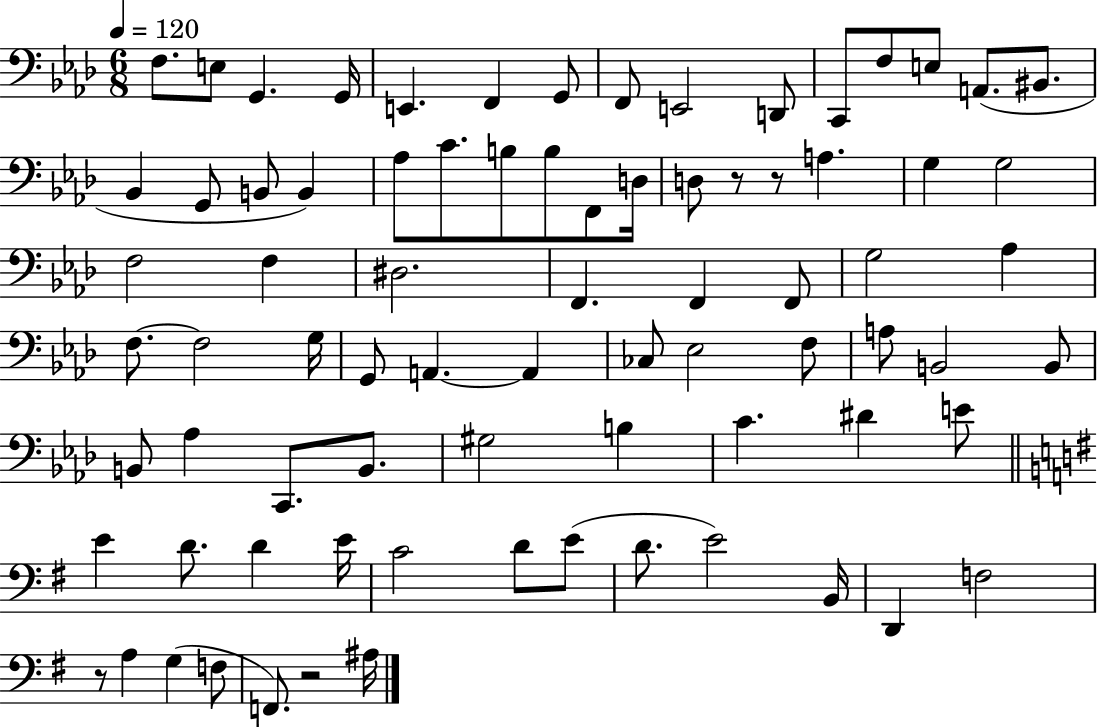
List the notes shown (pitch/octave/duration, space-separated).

F3/e. E3/e G2/q. G2/s E2/q. F2/q G2/e F2/e E2/h D2/e C2/e F3/e E3/e A2/e. B#2/e. Bb2/q G2/e B2/e B2/q Ab3/e C4/e. B3/e B3/e F2/e D3/s D3/e R/e R/e A3/q. G3/q G3/h F3/h F3/q D#3/h. F2/q. F2/q F2/e G3/h Ab3/q F3/e. F3/h G3/s G2/e A2/q. A2/q Cb3/e Eb3/h F3/e A3/e B2/h B2/e B2/e Ab3/q C2/e. B2/e. G#3/h B3/q C4/q. D#4/q E4/e E4/q D4/e. D4/q E4/s C4/h D4/e E4/e D4/e. E4/h B2/s D2/q F3/h R/e A3/q G3/q F3/e F2/e. R/h A#3/s